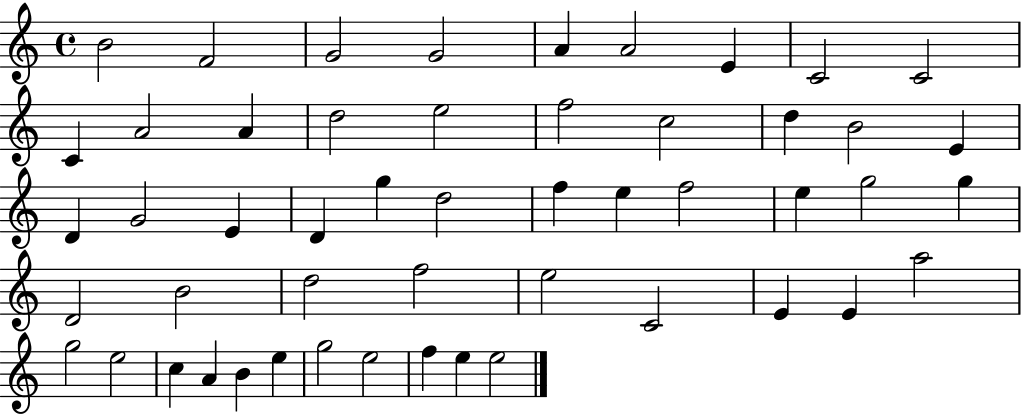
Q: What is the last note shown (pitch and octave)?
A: E5